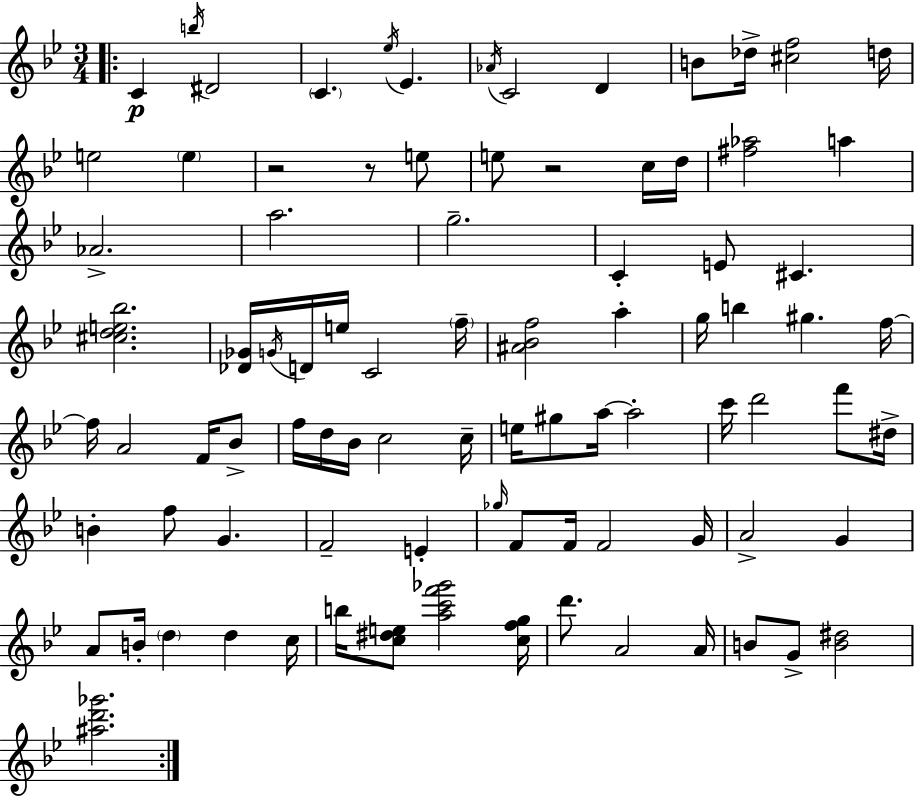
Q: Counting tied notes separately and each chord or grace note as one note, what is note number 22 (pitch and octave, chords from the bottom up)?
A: Ab4